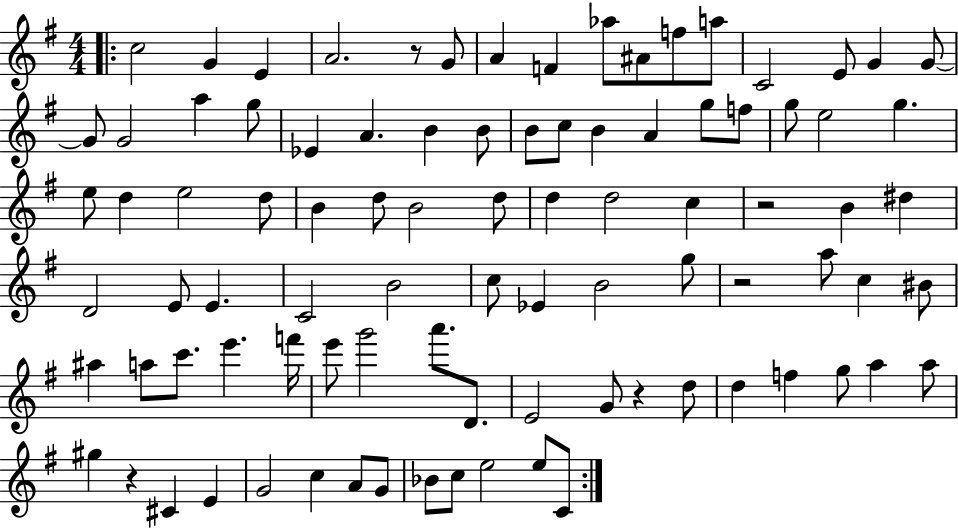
{
  \clef treble
  \numericTimeSignature
  \time 4/4
  \key g \major
  \repeat volta 2 { \bar ".|:" c''2 g'4 e'4 | a'2. r8 g'8 | a'4 f'4 aes''8 ais'8 f''8 a''8 | c'2 e'8 g'4 g'8~ | \break g'8 g'2 a''4 g''8 | ees'4 a'4. b'4 b'8 | b'8 c''8 b'4 a'4 g''8 f''8 | g''8 e''2 g''4. | \break e''8 d''4 e''2 d''8 | b'4 d''8 b'2 d''8 | d''4 d''2 c''4 | r2 b'4 dis''4 | \break d'2 e'8 e'4. | c'2 b'2 | c''8 ees'4 b'2 g''8 | r2 a''8 c''4 bis'8 | \break ais''4 a''8 c'''8. e'''4. f'''16 | e'''8 g'''2 a'''8. d'8. | e'2 g'8 r4 d''8 | d''4 f''4 g''8 a''4 a''8 | \break gis''4 r4 cis'4 e'4 | g'2 c''4 a'8 g'8 | bes'8 c''8 e''2 e''8 c'8 | }
}